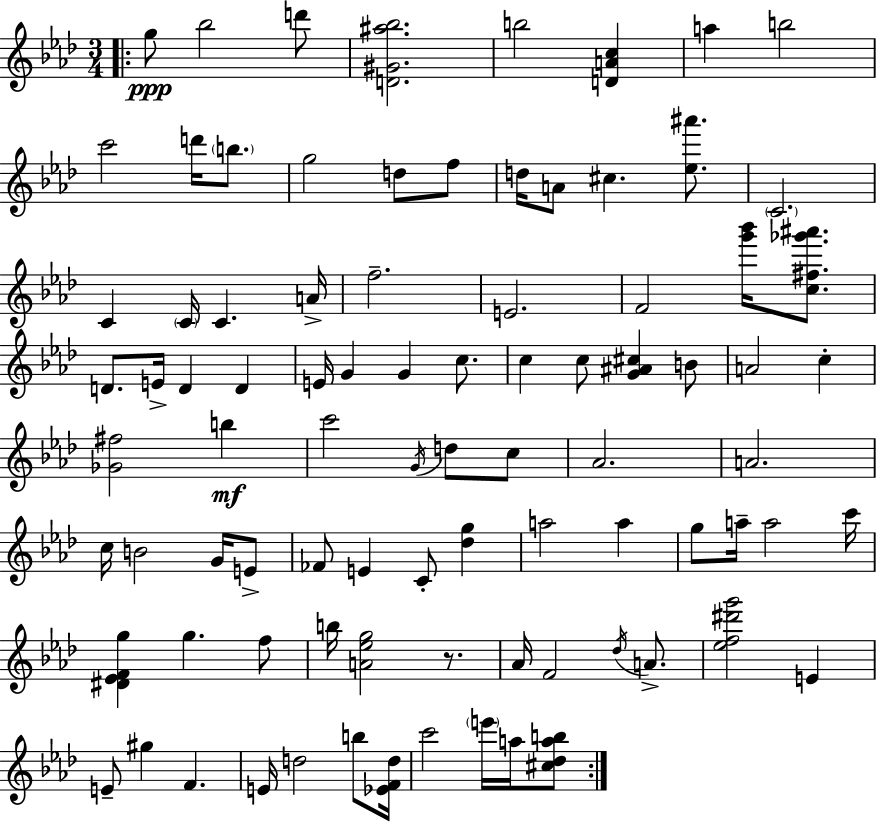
X:1
T:
M:3/4
L:1/8
K:Fm
|: !ppp!g b4 =d' | [=D^G^ab]6 | =b4 [=D=Ac]2 | =a2 =b4 |
c'4 =d'/2 =b3/2 | g4 =d f | =d/2 =A ^c3 [e^a']3/2 | C6 |
C2 C/2 C3 !accent!=A/2 | !tenuto!f6 | =E6 | F4 [g'b']/2 [c^f_g'^a']3/2 |
=D3/2 !accent!=E/2 =D2 =D2 | =E/2 G2 G2 c3/2 | c2 c [G^A^c]2 =B | =A4 .c2 |
[_G^f]4 !mf!=b2 | c'4 {/G/2} =d c | A6 | =A6 |
c/2 =B4 G/2 !accent!=E | _F =E2 .C [dg]2 | =a4 =a2 | g !tenuto!=a/2 =a4 c'/2 |
[^DEFg]2 g3 f | =b/2 [=Aeg]4 z3/2 | A/2 F4 {/d/2} !accent!=A3/2 | [ef^d'g']4 =E2 |
!tenuto!=E ^g2 F3 | =E/2 =d4 =b [_EF=d]/2 | c'4 =e'/2 =a/2 [^cd=a=b] :|